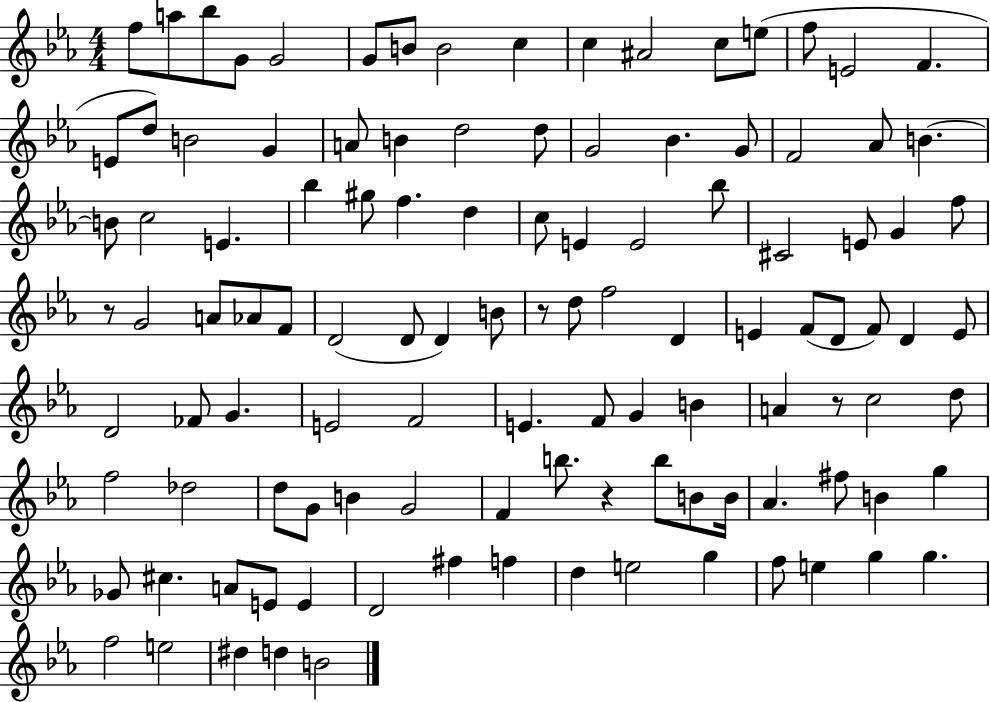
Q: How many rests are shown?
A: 4